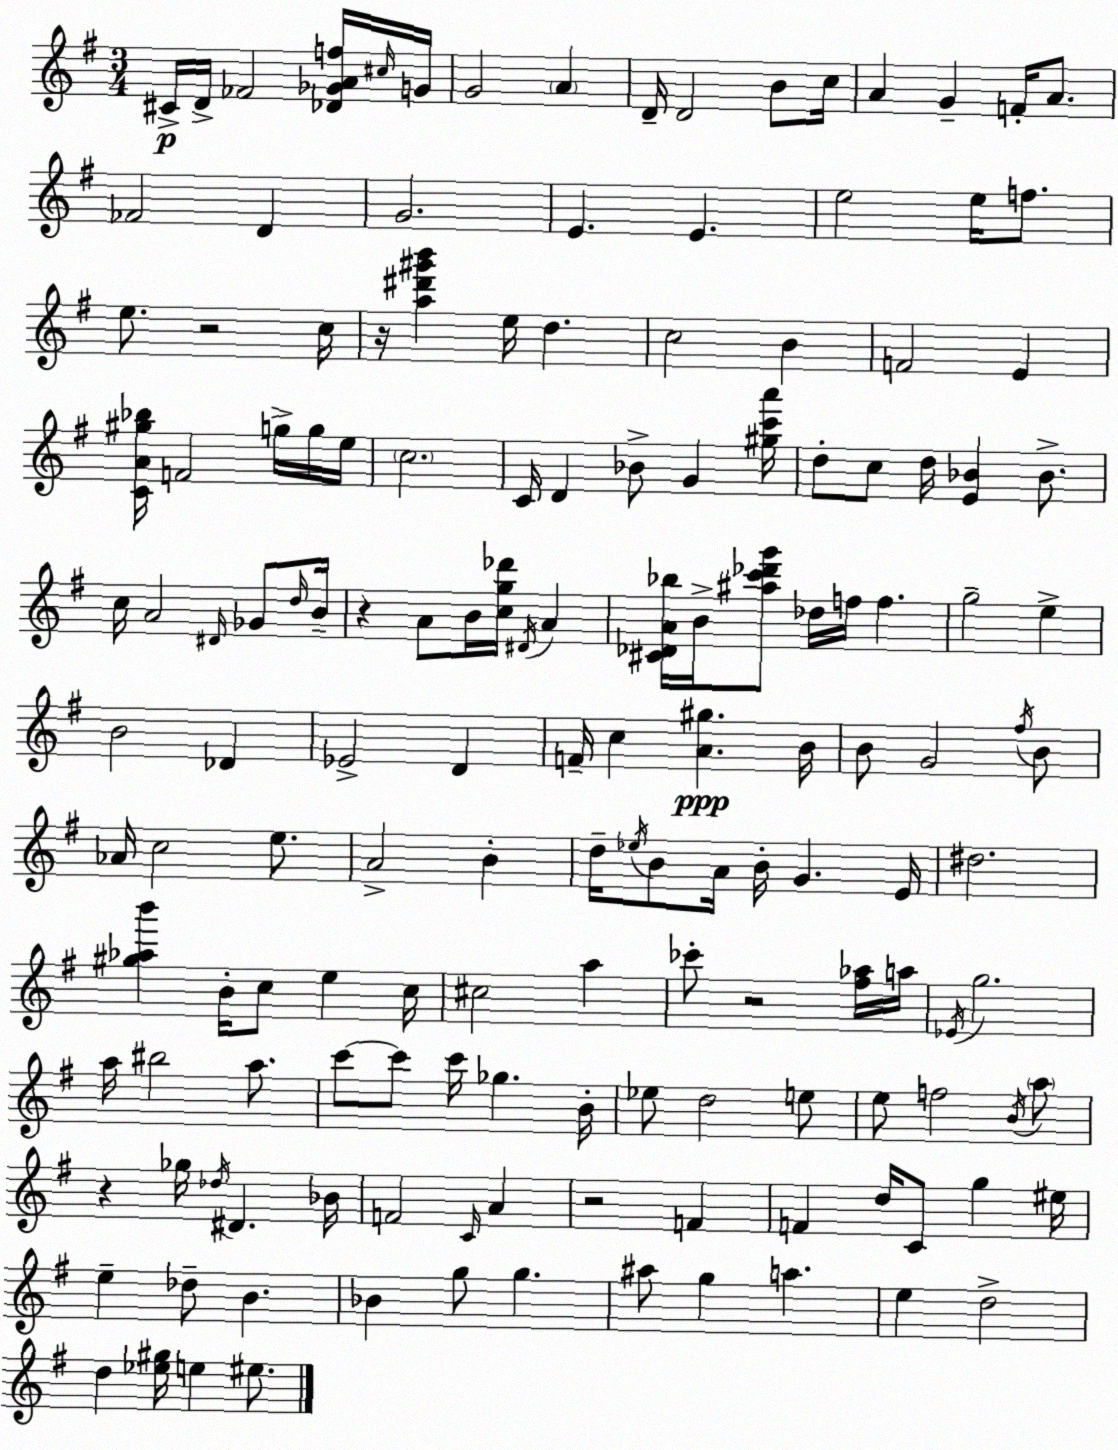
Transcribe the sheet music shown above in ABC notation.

X:1
T:
M:3/4
L:1/8
K:G
!p!!accent!^C/2 !accent!D/2 _F4 [_D_GA=f]/2 {^c/2} =G/2 | G4 A2 | !tenuto!D/2 D4 B c/2 | A2 !tenuto!G2 .=F/2 A3/2 |
_F4 D2 | G6 | E3 E3 | e4 e/2 =f3/2 |
e3/2 z4 c/2 | z/2 [a^d'^g'b']2 e/2 =d3 | c4 B2 | =F4 E2 |
[CA^g_b]/2 =F4 !accent!=g/2 =g/2 e/2 | c6 | C/2 D2 !accent!_B G2 [^gc'a']/2 | .d c d/2 [E_B]2 !accent!_B3/2 |
c/2 A4 {^D/2} _G {=d/2} !tenuto!B/2 | z2 A B/2 [cg_d']/2 {/^D/2} A2 | [^C_DA_b]/2 !accent!=B/2 [^a=c'_d'g'] _d/2 =f/2 =f3 | !tenuto!g4 !accent!e2 |
B4 _D2 | !accent!_E4 D2 | !tenuto!=F/2 c2 !ppp![A^g]3 B/2 | B G4 {/f/2} B |
_A/2 c4 e3/2 | !accent!A4 .B2 | !tenuto!d/2 {/_e/2} B A/2 .B/2 G3 =E/2 | ^d6 |
[^g_ab']2 .B/2 c e2 c/2 | ^c4 a2 | ._c' z4 [f_a]/2 =a/2 | {/_E/2} g6 |
a/2 ^b4 a3/2 | c'- c' c'/2 _g3 .B/2 | _e d4 =e | e =f4 {/B/2} a |
z2 _g/2 {/_d/2} ^D3 _B/2 | =F4 {C/2} A2 | z4 =F2 | =F2 d/2 C g2 ^e/2 |
!tenuto!e2 !tenuto!_d B3 | _B2 g g3 | ^a g2 =a3 | e2 !accent!d4 |
d2 [_e^g]/2 =e2 ^e3/2 |]